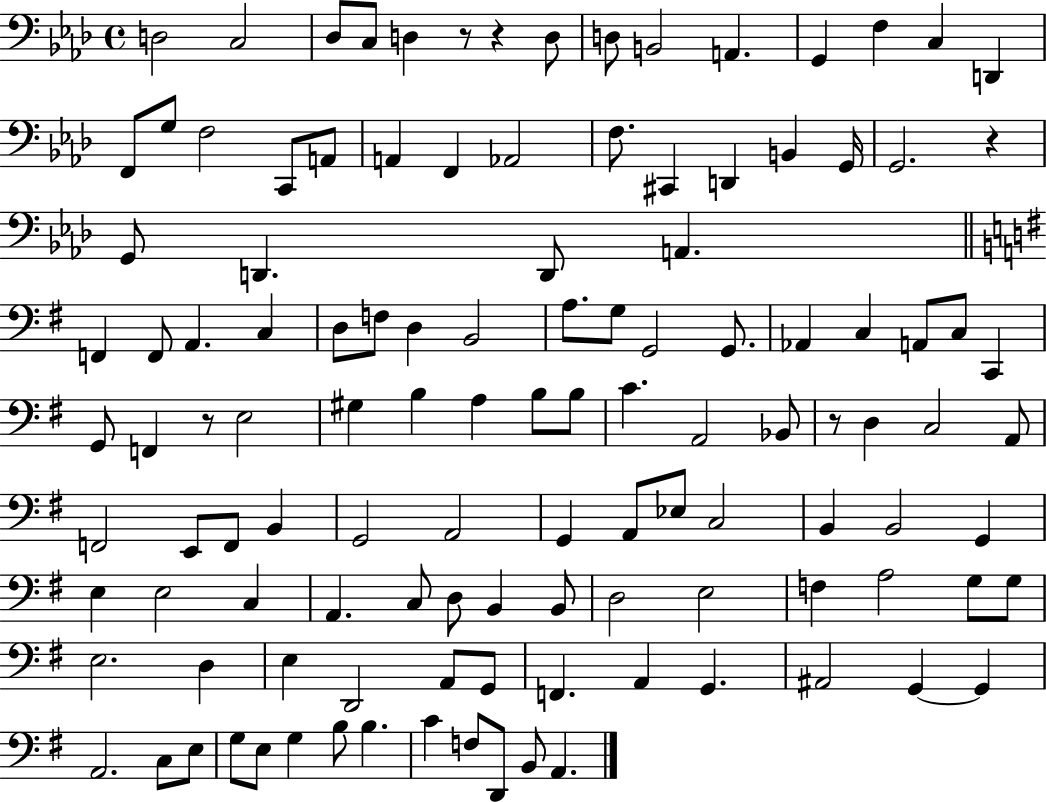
{
  \clef bass
  \time 4/4
  \defaultTimeSignature
  \key aes \major
  d2 c2 | des8 c8 d4 r8 r4 d8 | d8 b,2 a,4. | g,4 f4 c4 d,4 | \break f,8 g8 f2 c,8 a,8 | a,4 f,4 aes,2 | f8. cis,4 d,4 b,4 g,16 | g,2. r4 | \break g,8 d,4. d,8 a,4. | \bar "||" \break \key g \major f,4 f,8 a,4. c4 | d8 f8 d4 b,2 | a8. g8 g,2 g,8. | aes,4 c4 a,8 c8 c,4 | \break g,8 f,4 r8 e2 | gis4 b4 a4 b8 b8 | c'4. a,2 bes,8 | r8 d4 c2 a,8 | \break f,2 e,8 f,8 b,4 | g,2 a,2 | g,4 a,8 ees8 c2 | b,4 b,2 g,4 | \break e4 e2 c4 | a,4. c8 d8 b,4 b,8 | d2 e2 | f4 a2 g8 g8 | \break e2. d4 | e4 d,2 a,8 g,8 | f,4. a,4 g,4. | ais,2 g,4~ g,4 | \break a,2. c8 e8 | g8 e8 g4 b8 b4. | c'4 f8 d,8 b,8 a,4. | \bar "|."
}